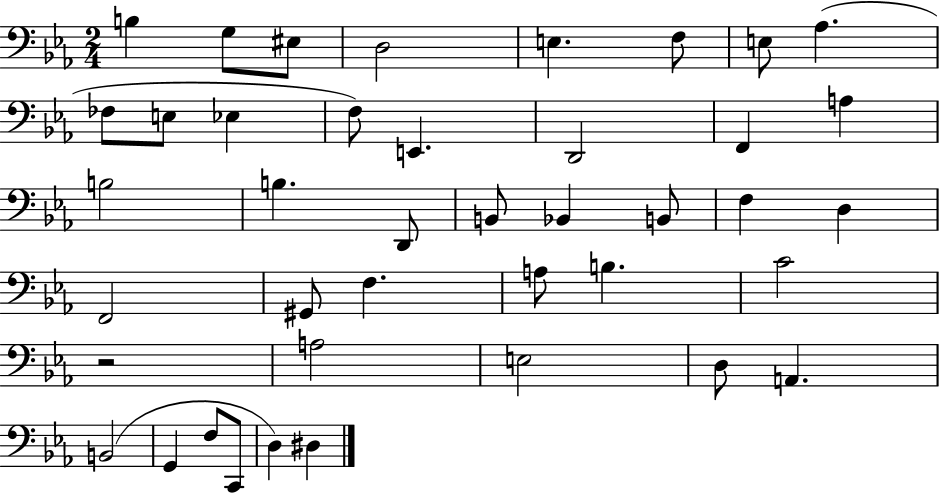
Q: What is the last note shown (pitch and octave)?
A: D#3